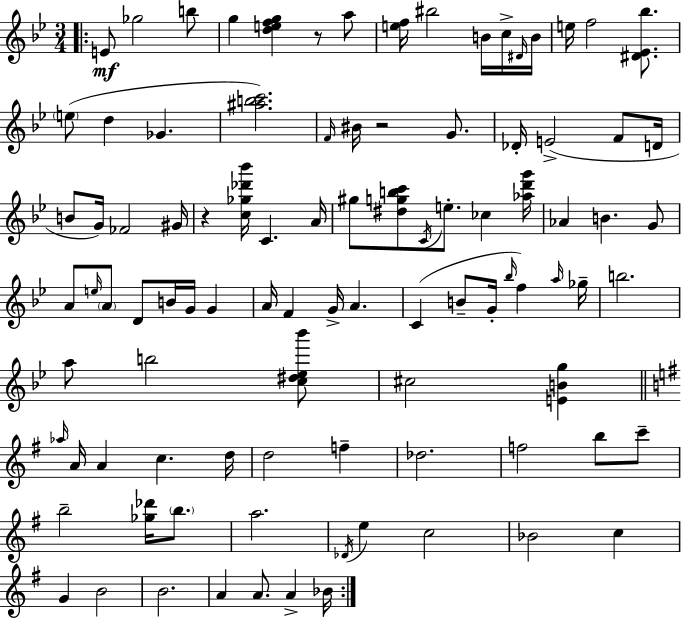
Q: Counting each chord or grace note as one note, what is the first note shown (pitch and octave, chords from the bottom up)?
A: E4